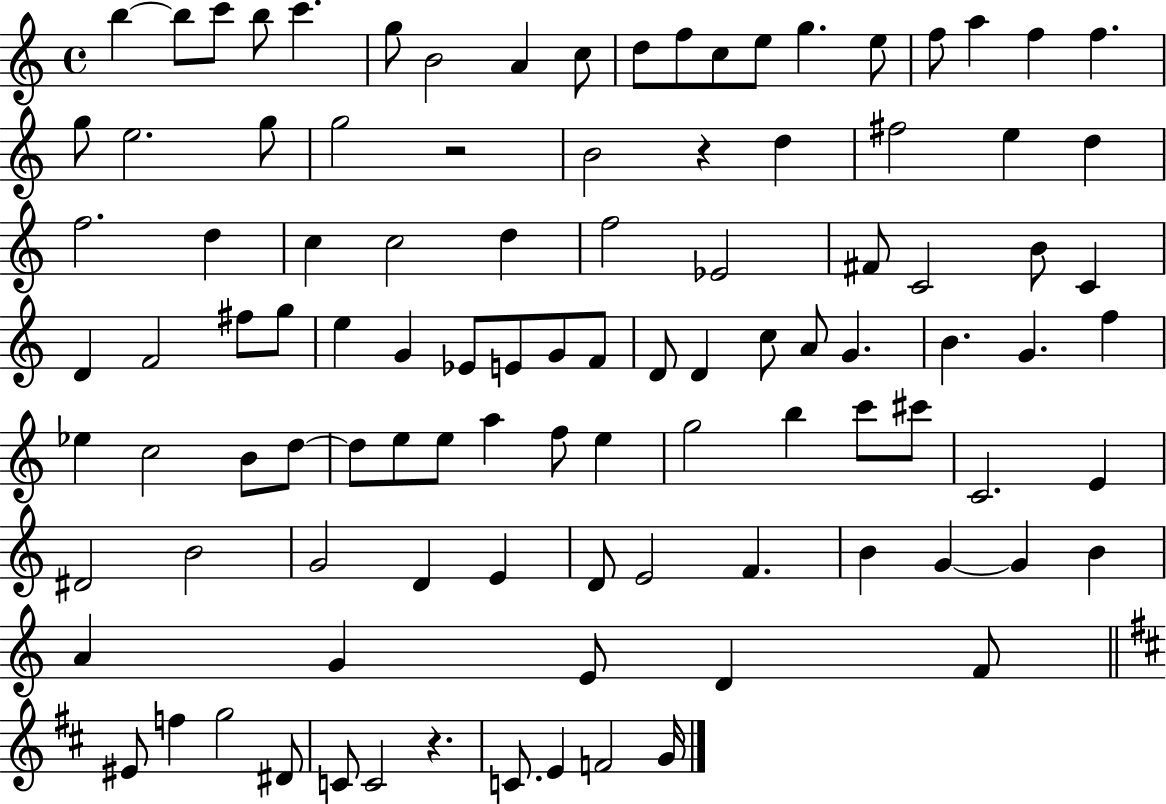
B5/q B5/e C6/e B5/e C6/q. G5/e B4/h A4/q C5/e D5/e F5/e C5/e E5/e G5/q. E5/e F5/e A5/q F5/q F5/q. G5/e E5/h. G5/e G5/h R/h B4/h R/q D5/q F#5/h E5/q D5/q F5/h. D5/q C5/q C5/h D5/q F5/h Eb4/h F#4/e C4/h B4/e C4/q D4/q F4/h F#5/e G5/e E5/q G4/q Eb4/e E4/e G4/e F4/e D4/e D4/q C5/e A4/e G4/q. B4/q. G4/q. F5/q Eb5/q C5/h B4/e D5/e D5/e E5/e E5/e A5/q F5/e E5/q G5/h B5/q C6/e C#6/e C4/h. E4/q D#4/h B4/h G4/h D4/q E4/q D4/e E4/h F4/q. B4/q G4/q G4/q B4/q A4/q G4/q E4/e D4/q F4/e E#4/e F5/q G5/h D#4/e C4/e C4/h R/q. C4/e. E4/q F4/h G4/s